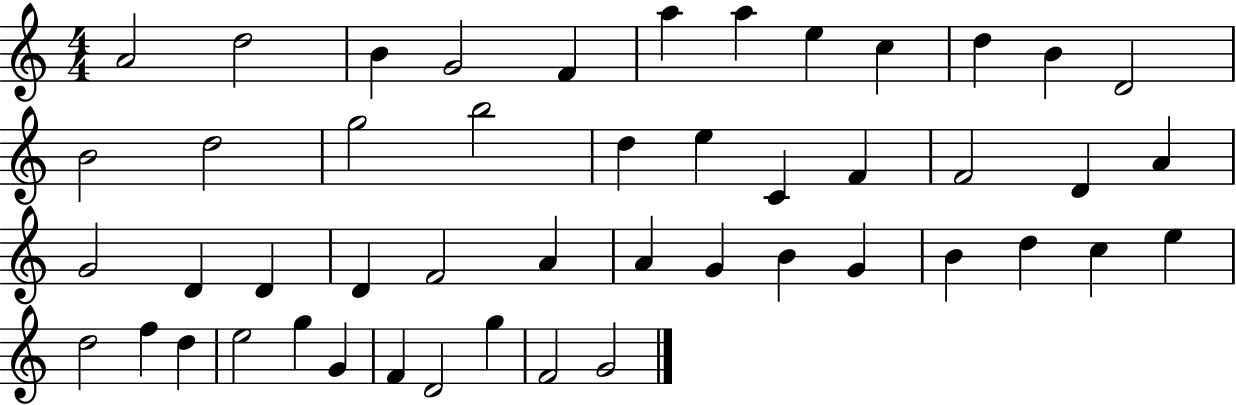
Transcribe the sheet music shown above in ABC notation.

X:1
T:
M:4/4
L:1/8
K:C
A4 d4 | B2 G4 F2 | a2 a2 e2 c2 | d2 B2 D4 |
B4 d4 | g4 b4 | d2 e2 C2 F2 | F4 D2 A2 |
G4 D2 D2 | D2 F4 A2 | A2 G2 B2 G2 | B2 d2 c2 e2 |
d4 f2 d2 | e4 g2 G2 | F2 D4 g2 | F4 G4 |]